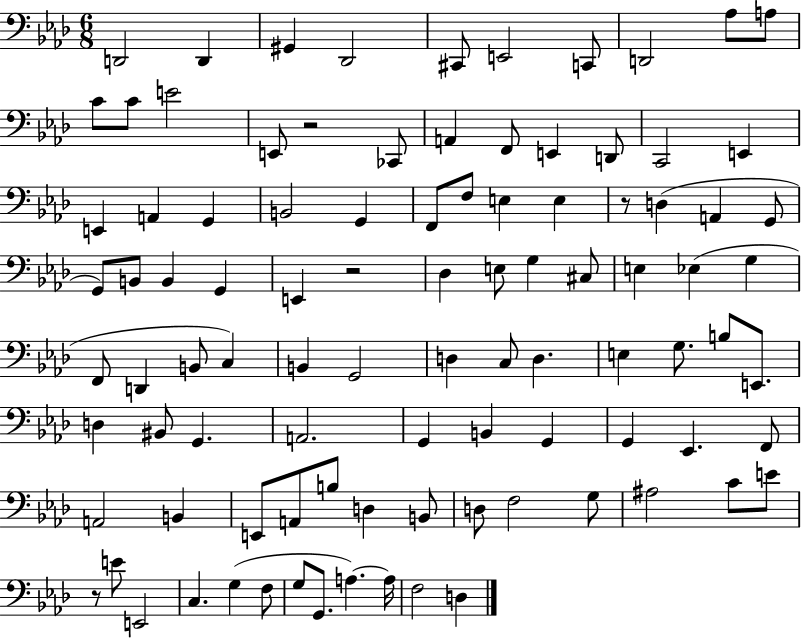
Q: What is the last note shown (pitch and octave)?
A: D3